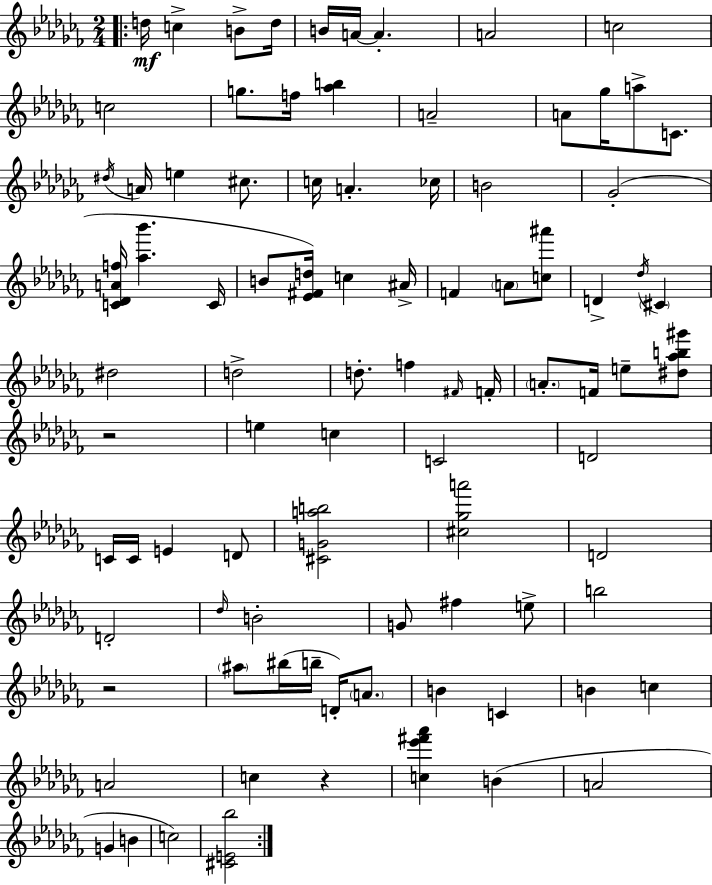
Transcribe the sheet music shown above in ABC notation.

X:1
T:
M:2/4
L:1/8
K:Abm
|: !mf!=d/2 !accent!=c2 !accent!=B =d/2 | =B/2 =A/2- .=A3 | =A4 | =c4 |
=c4 | =g3/2 =f/2 [a=b]2 | !tenuto!=A4 | =A g/2 !accent!=a =C3/2 |
{/^d/2} =A/2 =e2 ^c3/2 | =c/2 .=A3 _c/2 | =B4 | (.G4 |
[=CD=A=f]/2 [_ab']3 =C/2 | =B [E^F=d]/2) =c2 !accent!^A/2 | =F2 =A [=c^a'] | !accent!=D2 {/_d/2} ^C2 |
^d4 | !accent!=d4 | .=d3/2 =f2 {^F/2} .=F/2 | .=A3/2 =F/2 !tenuto!=e [^d_a=b^g'] |
z4 | =e2 =c2 | =C4 | =D4 |
=C/2 =C/2 =E2 =D | [^C=G=a=b]4 | [^cg=a']4 | =D4 |
.=D4 | {d/2} .=B4 | =G ^f2 !accent!=e | =b4 |
z4 | ^a (^b/2 !tenuto!=b/2 .=D/2) =A3/2 | =B2 =C2 | =B2 =c2 |
=A4 | =c2 z2 | [=ce'^f'a']2 (=B2 | =A4 |
=G2 =B2 | =c4) | [^C=Eb]4 :|